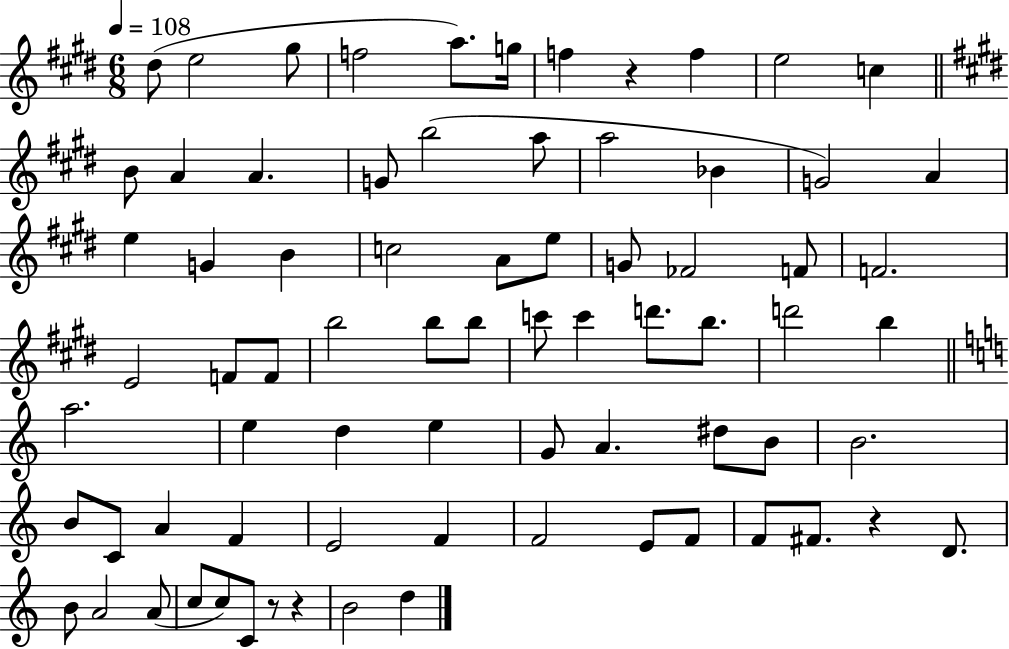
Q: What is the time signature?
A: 6/8